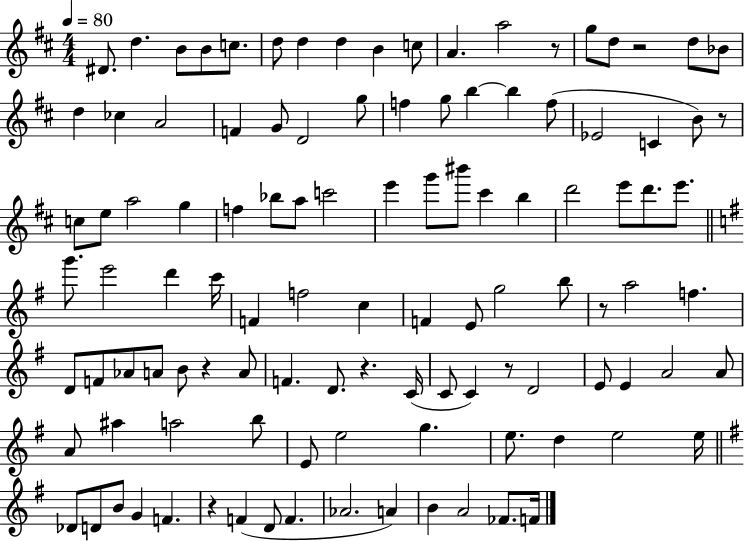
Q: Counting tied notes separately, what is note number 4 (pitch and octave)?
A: B4